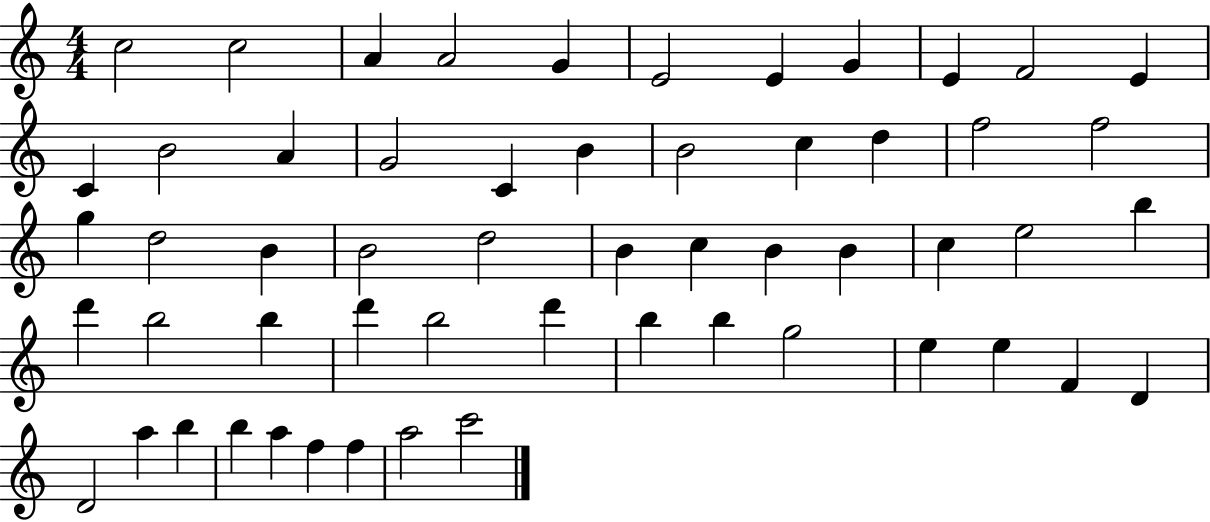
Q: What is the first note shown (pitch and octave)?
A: C5